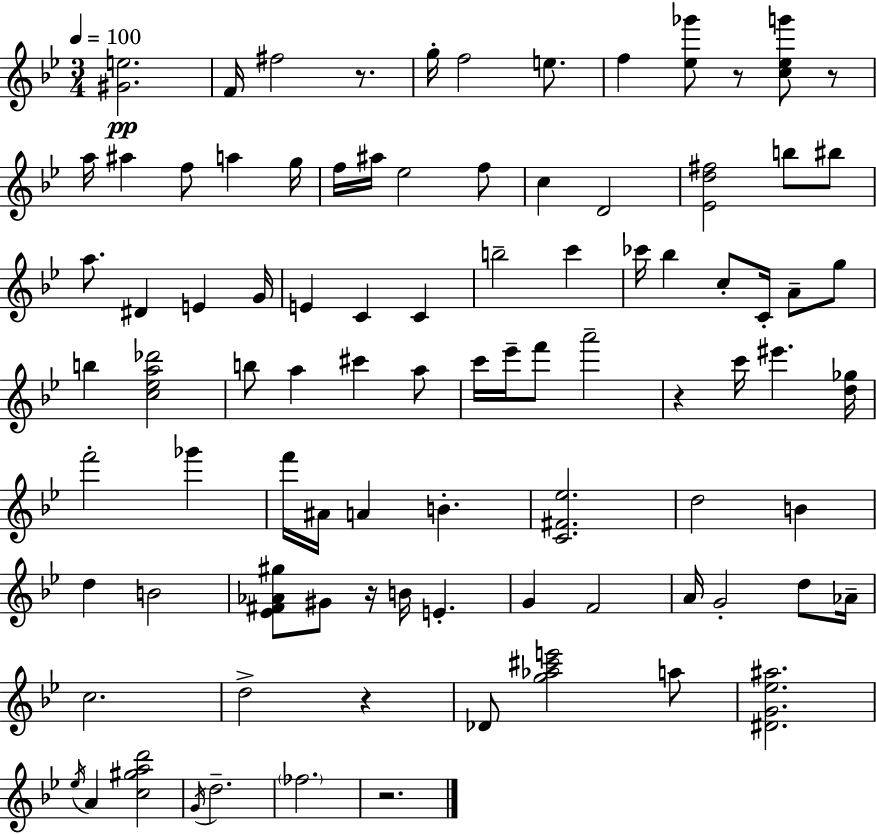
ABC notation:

X:1
T:
M:3/4
L:1/8
Q:1/4=100
K:Gm
!pp![^G=e]6 | F/2 ^f4 z3/2 | .g/2 f4 =e3/2 | f2 [e_g'] z [ce=g'] z |
a/2 ^a2 f =a2 g/2 | f/2 ^a/2 e4 f | c2 D4 | [Ed^f]4 =b ^b |
a3/2 ^D2 =E2 G/2 | =E2 C2 C2 | !tenuto!=b4 c'2 | _c'/2 b2 .=c .=C/2 !tenuto!A g |
=b2 [cea_d']4 | =b a2 ^c'2 a | c'/2 !tenuto!e'/2 f' !tenuto!a'4 | z2 c'/2 ^e'3 [d_g]/2 |
.f'4 _g'2 | f'/2 ^A/2 =A2 .=B3 | [C^Fe]6 | d4 =B2 |
d2 =B4 | [E^F_A^g] ^G z/2 =B/2 .=E3 | G2 F4 | A/2 .G4 d !tenuto!_A/2 |
c6 | !accent!d4 z2 | _D [g_a^c'=e']4 =a | [^DGe^a]6 |
{/e/2} A2 [c^gad']4 | {/G/2} !tenuto!d6 | _f6 | z6 |]